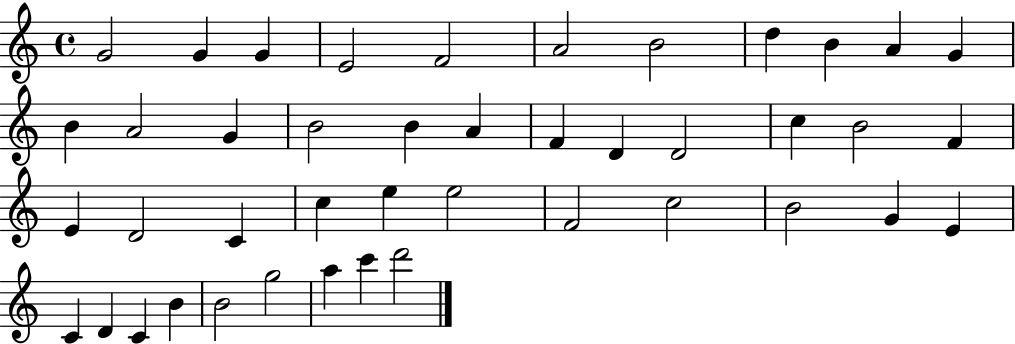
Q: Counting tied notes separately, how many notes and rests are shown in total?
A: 43